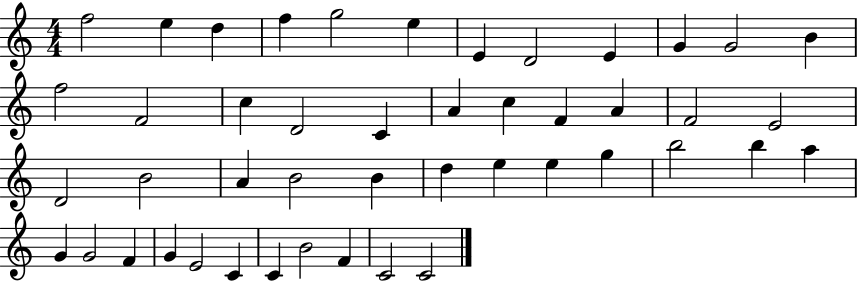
{
  \clef treble
  \numericTimeSignature
  \time 4/4
  \key c \major
  f''2 e''4 d''4 | f''4 g''2 e''4 | e'4 d'2 e'4 | g'4 g'2 b'4 | \break f''2 f'2 | c''4 d'2 c'4 | a'4 c''4 f'4 a'4 | f'2 e'2 | \break d'2 b'2 | a'4 b'2 b'4 | d''4 e''4 e''4 g''4 | b''2 b''4 a''4 | \break g'4 g'2 f'4 | g'4 e'2 c'4 | c'4 b'2 f'4 | c'2 c'2 | \break \bar "|."
}